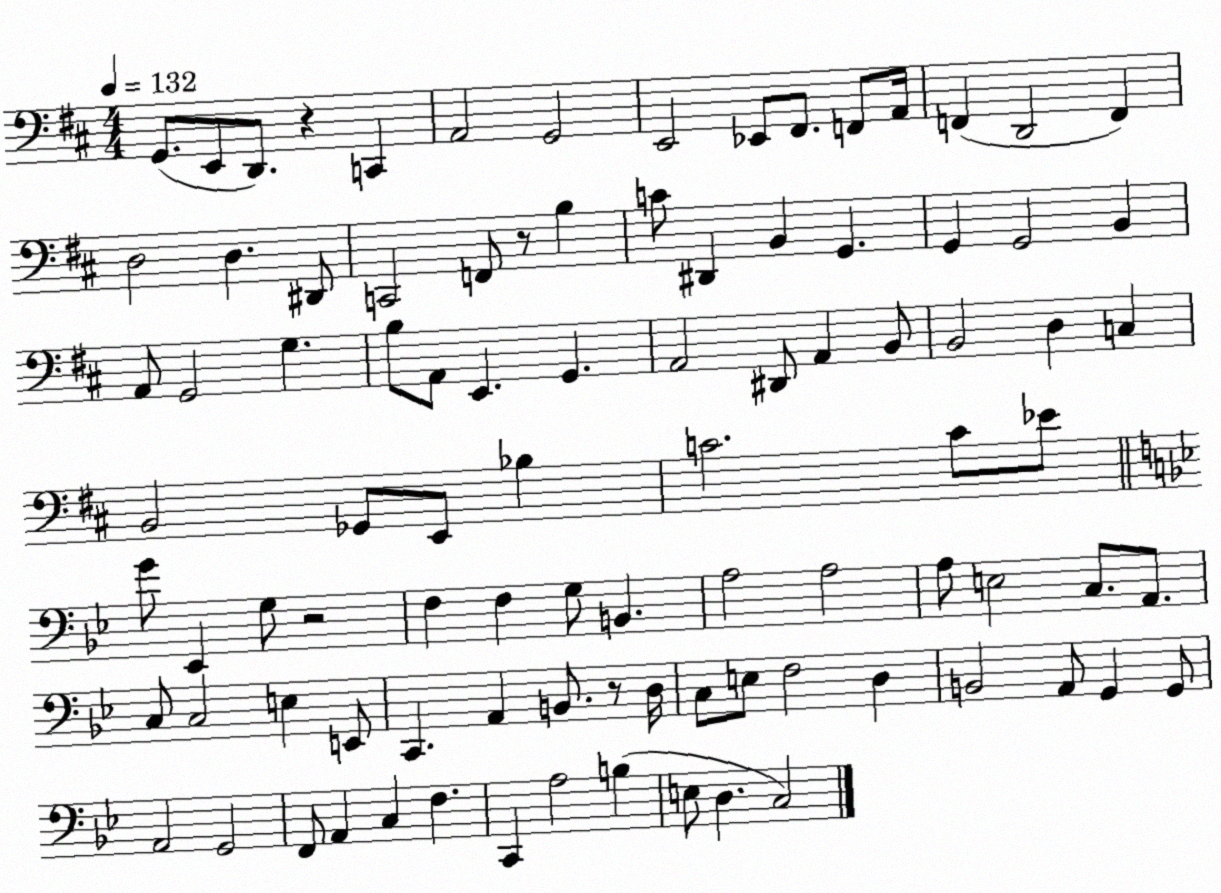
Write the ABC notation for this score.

X:1
T:
M:4/4
L:1/8
Q:1/4=132
K:D clef=bass
(G,,3/2 E,, D,,3/2) z2 =C,,2 | A,,4 G,,4 | E,,4 _E,, F,,3/2 =F,, A,,/2 | (=F,,2 D,,4 =F,,2) |
D,4 D,3 ^D,, | =C,,4 =F,, z B,2 | =C ^D,,2 B,,2 G,,3 | G,,2 G,,4 B,,2 |
A,, G,,4 G,3 | B, A,, E,,3 G,,3 | A,,4 ^D,, A,,2 B,, | B,,4 D,2 =C,2 |
B,,4 _G,, E,, _B,2 | =C6 =C _E ||
K:Gm clef=bass
G E,,2 G, z4 | F,2 F,2 G, =B,,3 | A,4 A,4 | A, =E,4 C,3/2 A,,3/2 |
C, C,4 =E,2 =E,, | C,,3 A,,2 =B,,3/2 z D,/2 | C, =E, F,4 D,2 | =B,,4 A,, G,,2 G,, |
A,,4 G,,4 | F,, A,,2 C,2 F,3 | C,,2 A,4 (=B,2 | =E, D,3 C,4) |]